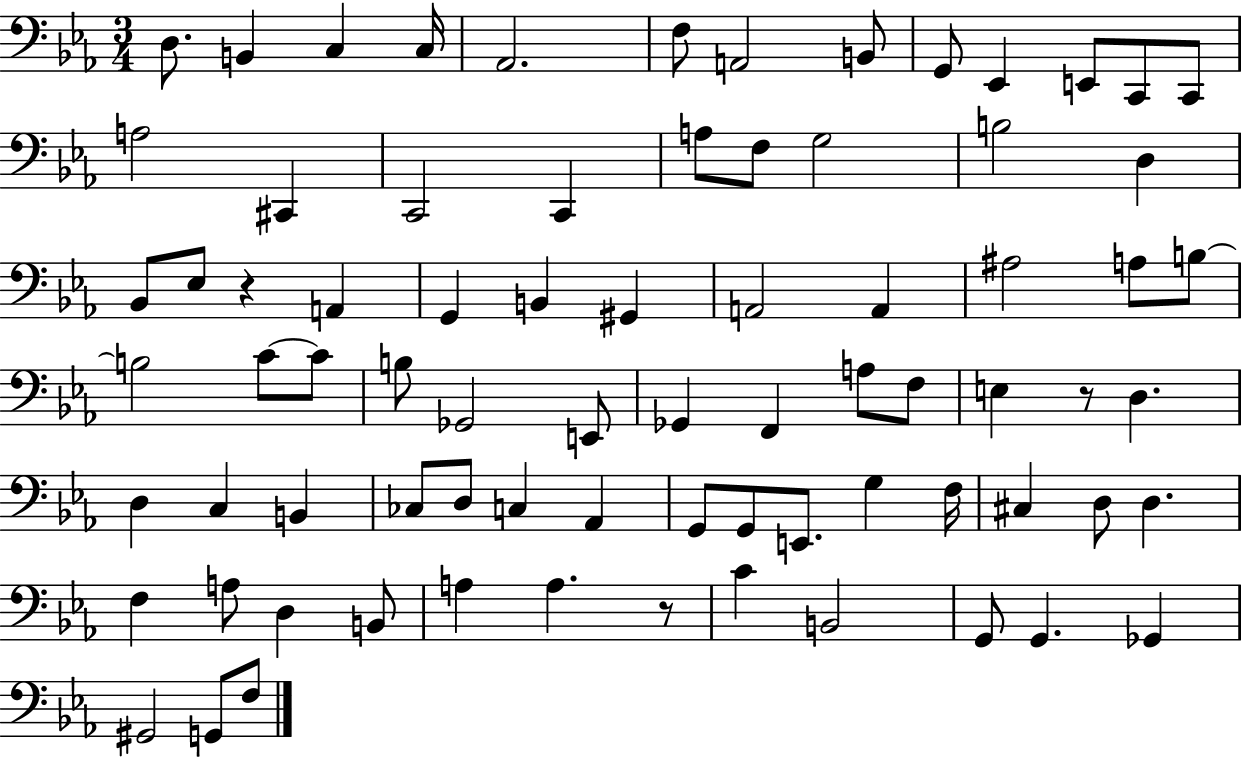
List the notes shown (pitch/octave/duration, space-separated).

D3/e. B2/q C3/q C3/s Ab2/h. F3/e A2/h B2/e G2/e Eb2/q E2/e C2/e C2/e A3/h C#2/q C2/h C2/q A3/e F3/e G3/h B3/h D3/q Bb2/e Eb3/e R/q A2/q G2/q B2/q G#2/q A2/h A2/q A#3/h A3/e B3/e B3/h C4/e C4/e B3/e Gb2/h E2/e Gb2/q F2/q A3/e F3/e E3/q R/e D3/q. D3/q C3/q B2/q Cb3/e D3/e C3/q Ab2/q G2/e G2/e E2/e. G3/q F3/s C#3/q D3/e D3/q. F3/q A3/e D3/q B2/e A3/q A3/q. R/e C4/q B2/h G2/e G2/q. Gb2/q G#2/h G2/e F3/e